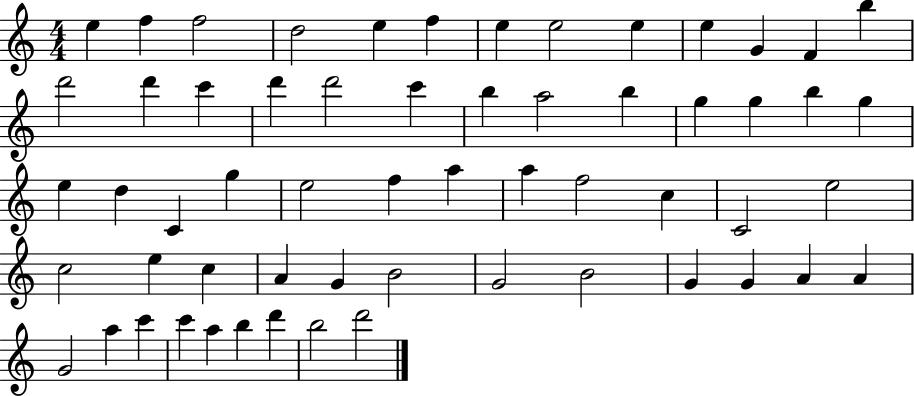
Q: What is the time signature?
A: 4/4